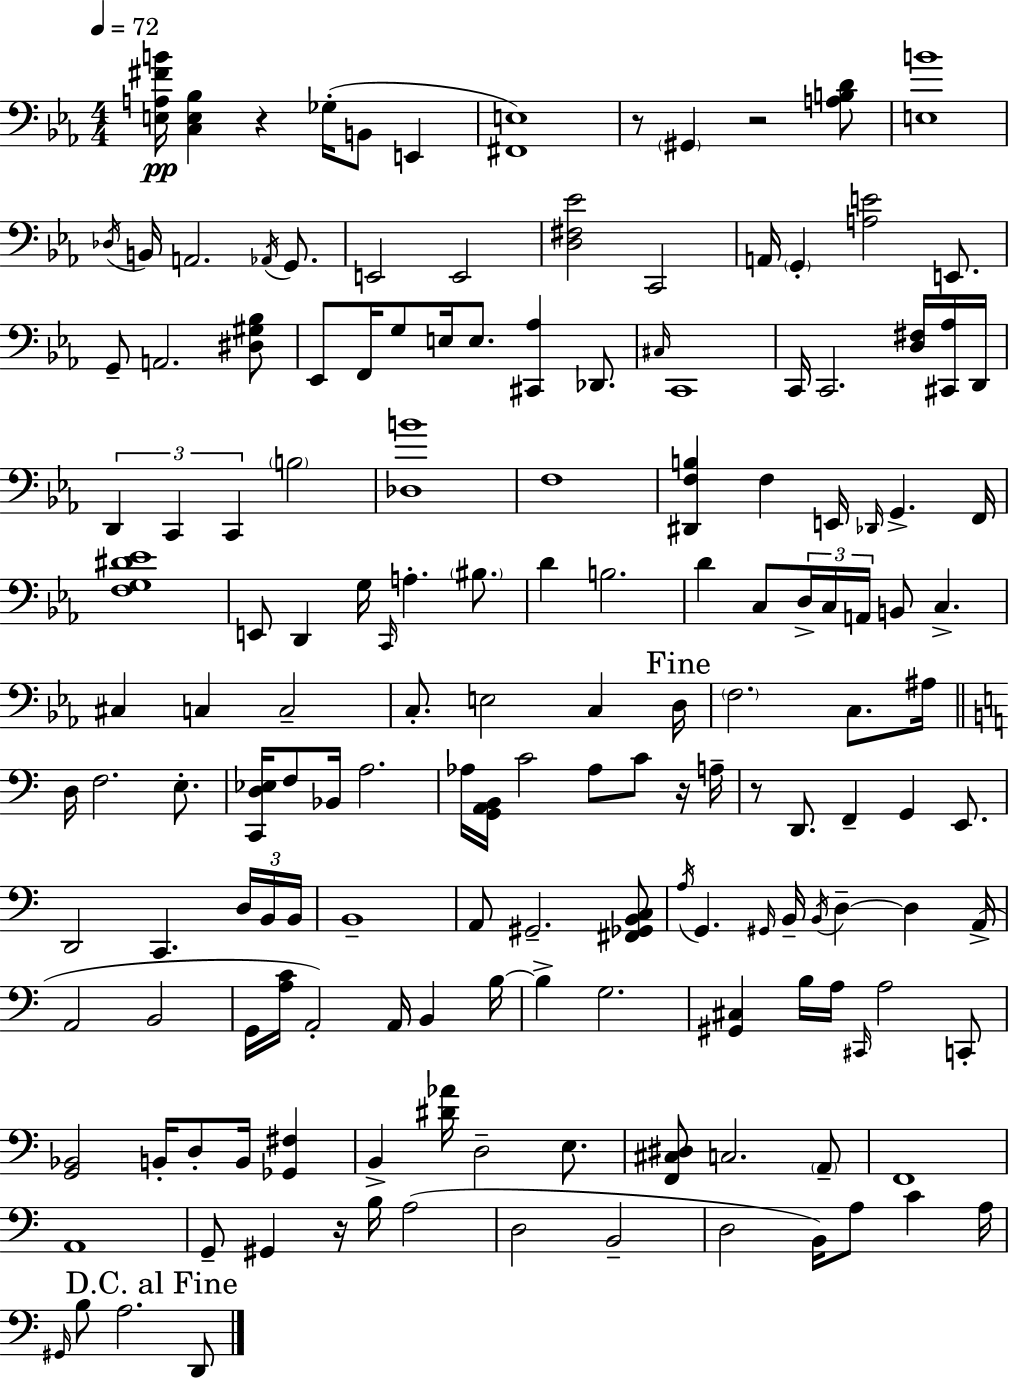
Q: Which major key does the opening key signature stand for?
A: Eb major